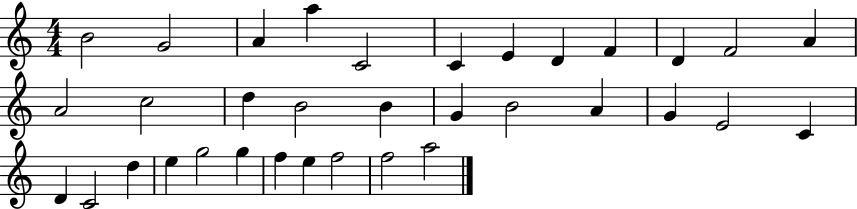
X:1
T:
M:4/4
L:1/8
K:C
B4 G4 | A2 a2 C4 | C2 E2 D2 F2 | D2 F4 A2 |
A4 c4 | d2 B4 B2 | G2 B4 A2 | G2 E4 C2 |
D2 C4 d2 | e2 g4 g2 | f2 e2 f4 | f4 a4 |]